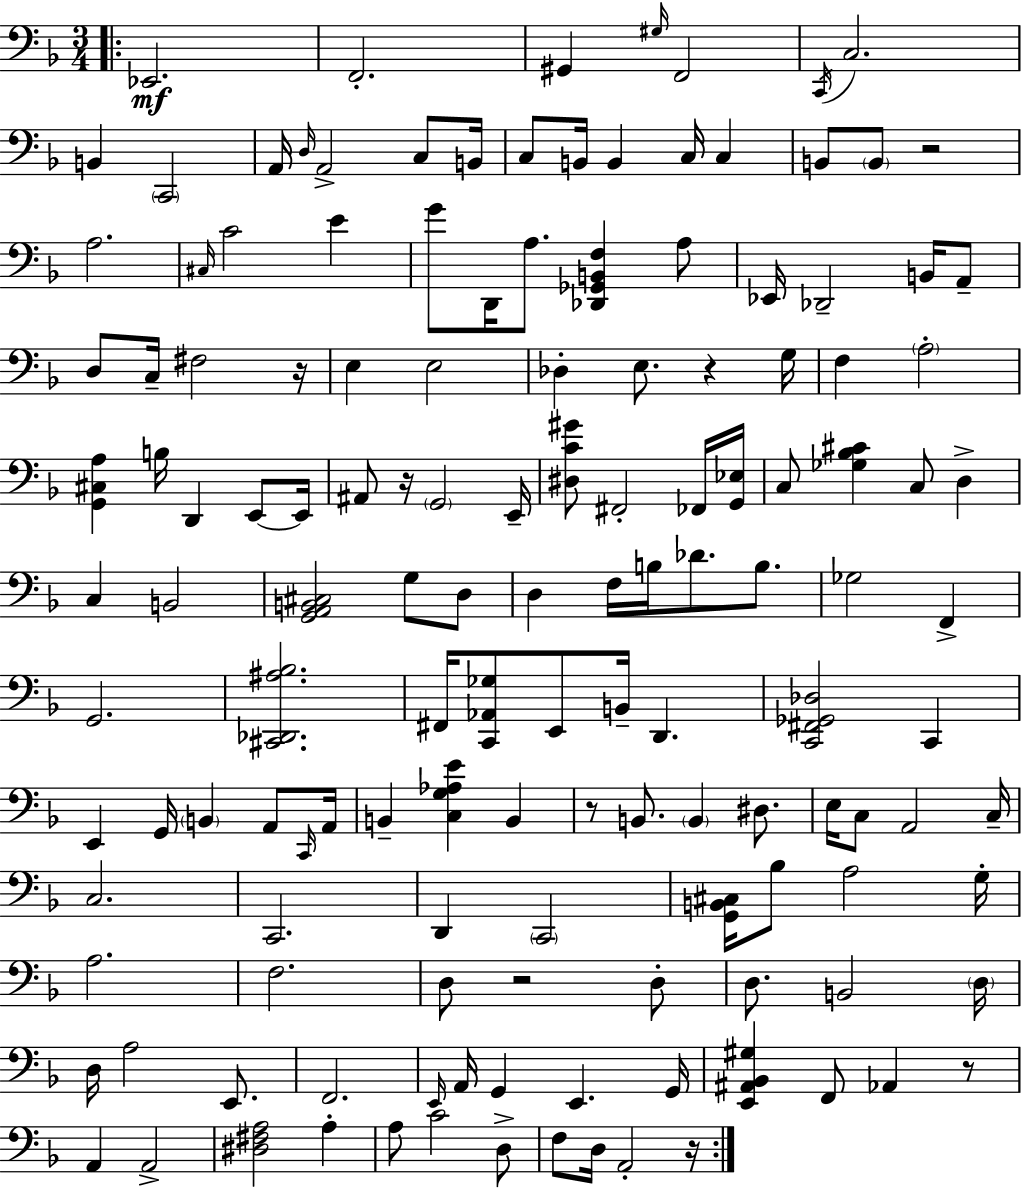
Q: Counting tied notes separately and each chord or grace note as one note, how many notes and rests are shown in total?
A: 142